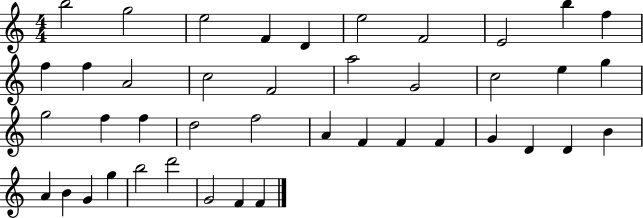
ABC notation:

X:1
T:
M:4/4
L:1/8
K:C
b4 g4 | e4 F2 D2 | e4 F4 | E4 b2 f2 |
f2 f2 A4 | c4 F4 | a4 G4 | c4 e2 g2 |
g4 f2 f2 | d4 f4 | A2 F2 F2 F2 | G2 D2 D2 B2 |
A2 B2 G2 g2 | b4 d'4 | G4 F2 F2 |]